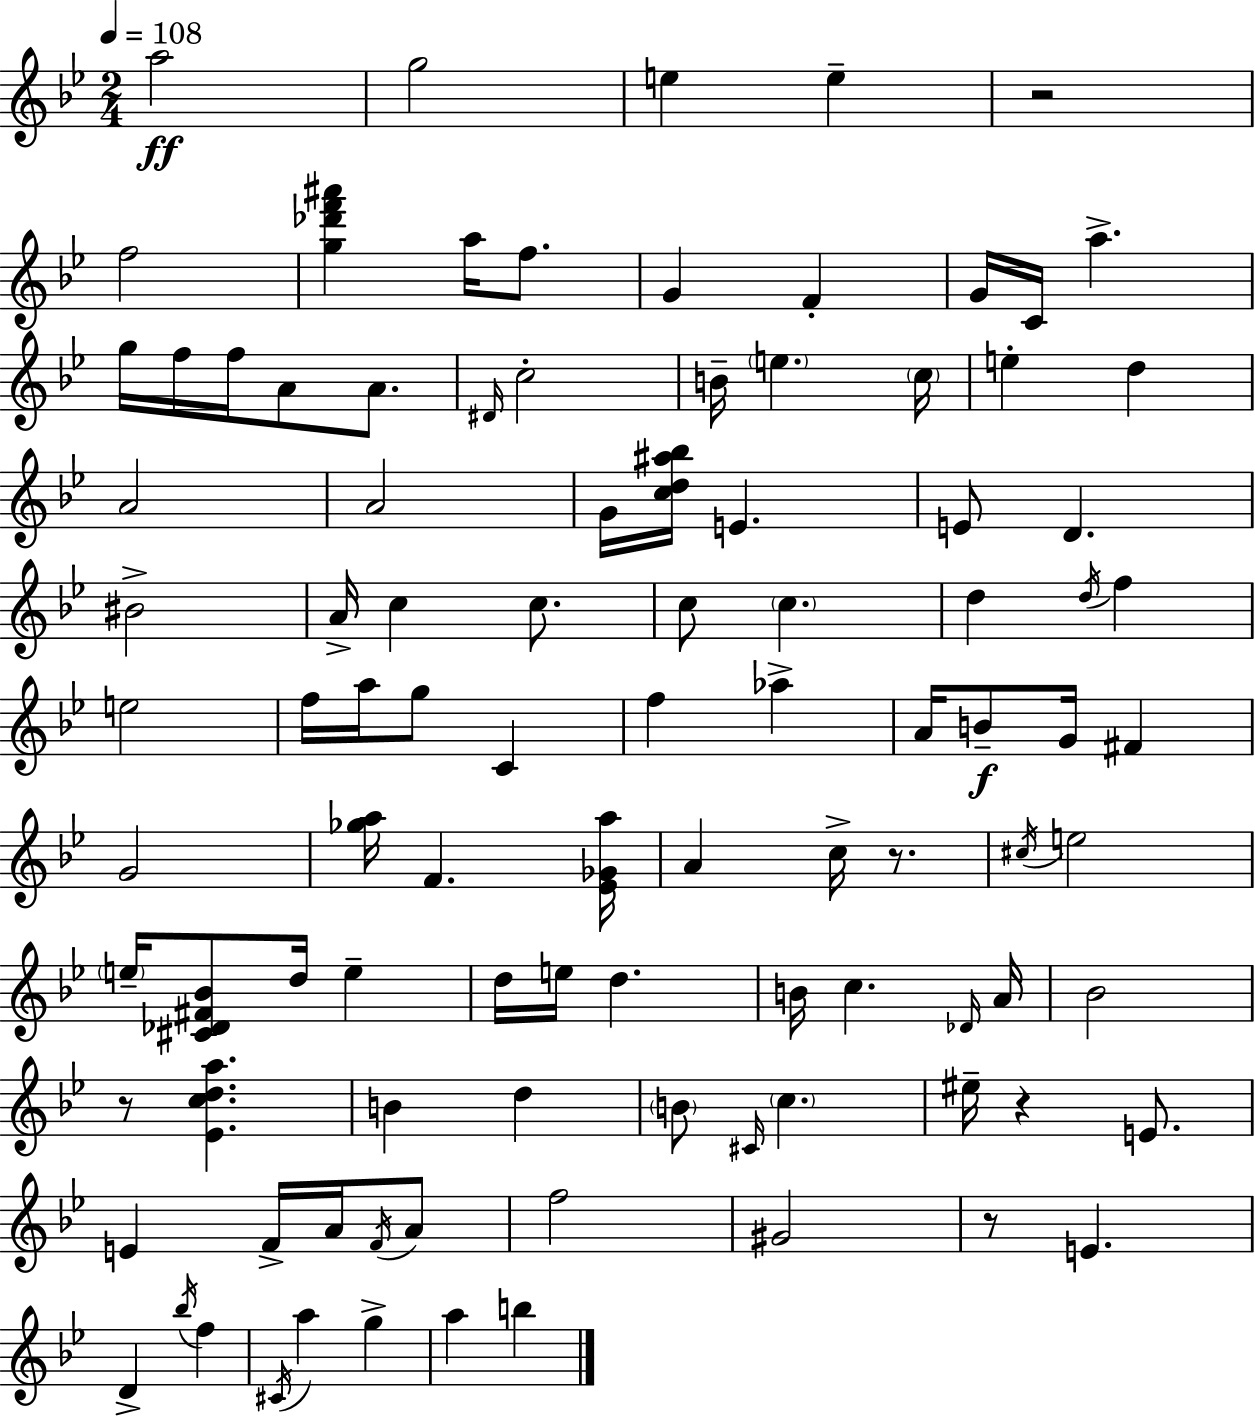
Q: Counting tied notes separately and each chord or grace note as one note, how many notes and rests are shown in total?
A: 101